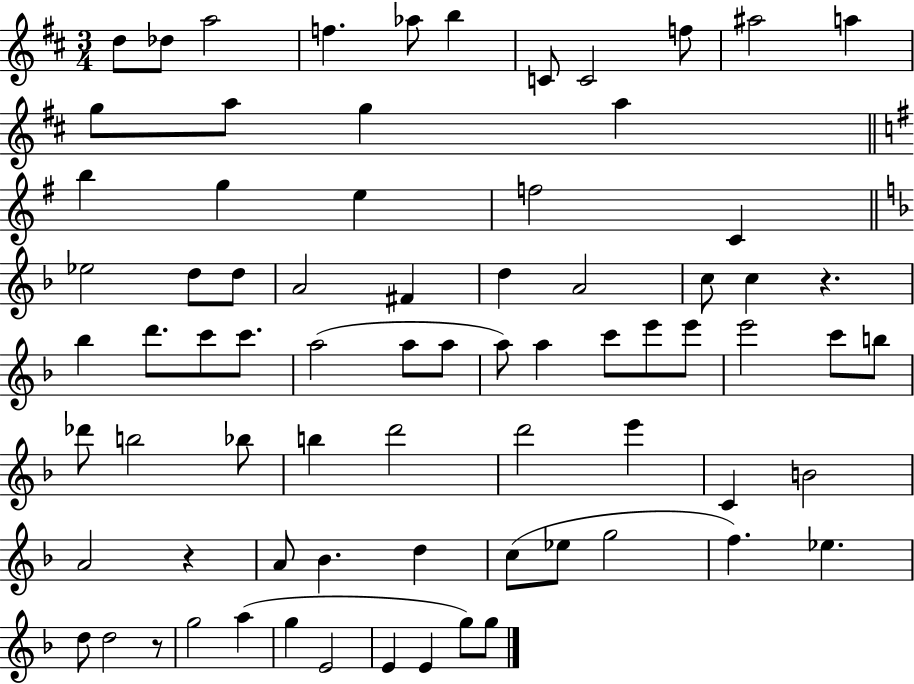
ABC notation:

X:1
T:
M:3/4
L:1/8
K:D
d _d a4 | =f3 _a b2 | =C =C4 =f | ^a4 =a2 |
g a g2 a2 ||
K:Em
b2 g2 e2 | =f4 C2 ||
K:F
_e4 d d | A4 ^F2 | d2 A4 | c c2 z3 |
b2 d'3/2 c' c'3/2 | (a4 a a | a) a2 c' e' e' | e'4 c' =b |
_d' =b4 _b | =b2 d'4 | d'4 e'2 | C2 =B4 |
A4 z2 | A B3 d2 | (c _e g4 | f3) _e3 |
d d4 z | g4 (a2 | g2 E4 | E2 E2 g) g |]